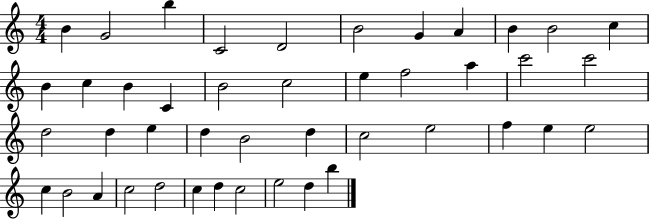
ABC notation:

X:1
T:
M:4/4
L:1/8
K:C
B2 G4 b2 | C4 D4 | B4 G2 A2 | B2 B4 c2 |
B2 c2 B2 C2 | B4 c4 | e2 f4 a2 | c'4 c'4 |
d4 d2 e2 | d2 B4 d2 | c4 e4 | f2 e2 e4 |
c2 B4 A2 | c4 d4 | c2 d2 c4 | e4 d2 b2 |]